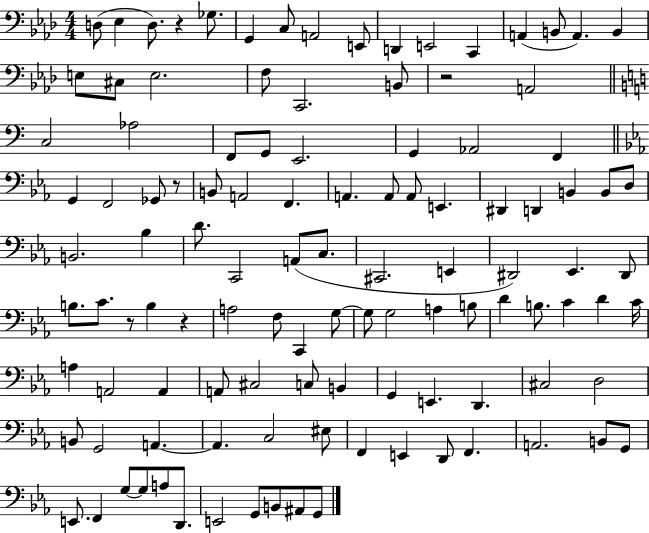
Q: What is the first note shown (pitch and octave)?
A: D3